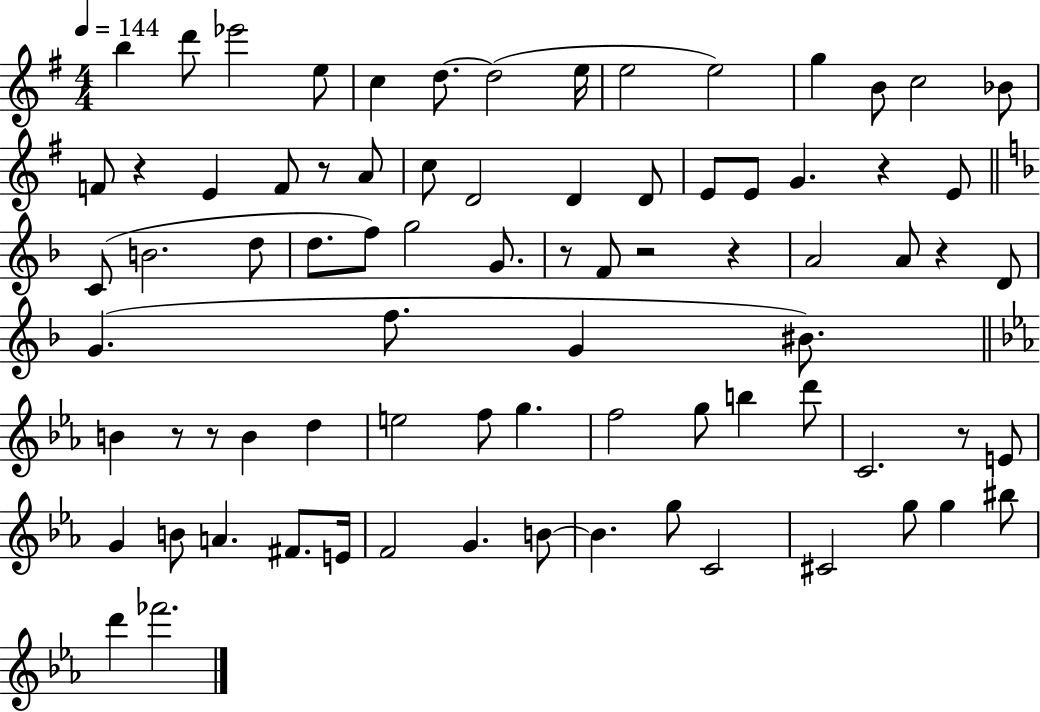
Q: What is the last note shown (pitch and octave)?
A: Fb6